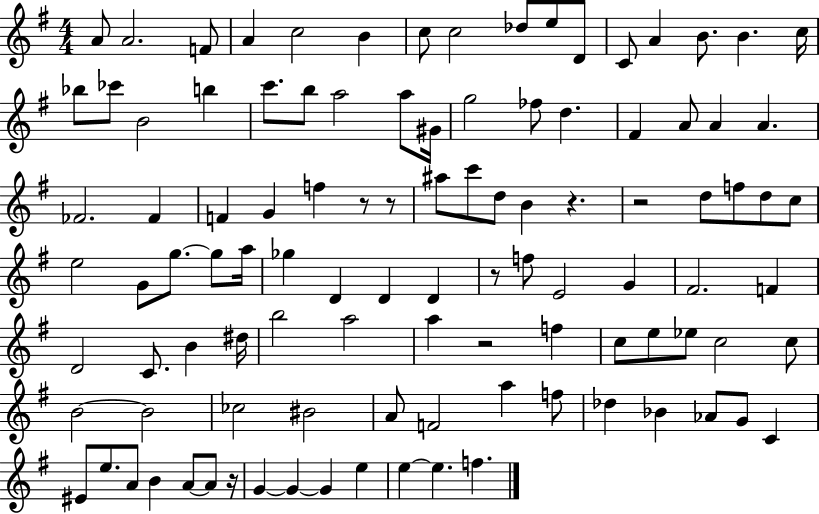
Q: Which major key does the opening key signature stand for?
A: G major